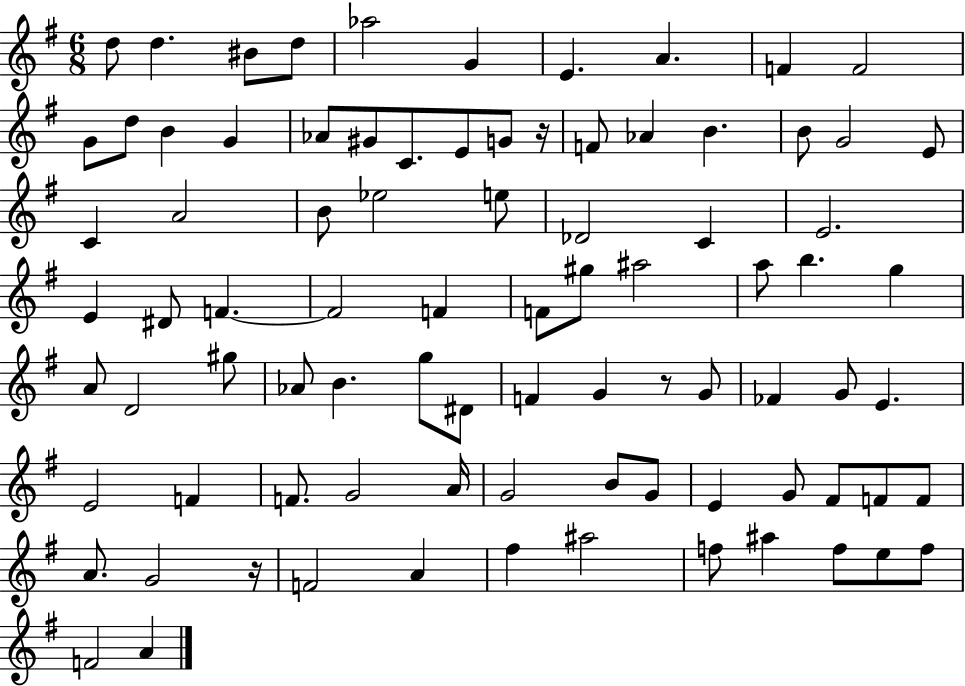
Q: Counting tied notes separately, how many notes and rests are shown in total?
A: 86